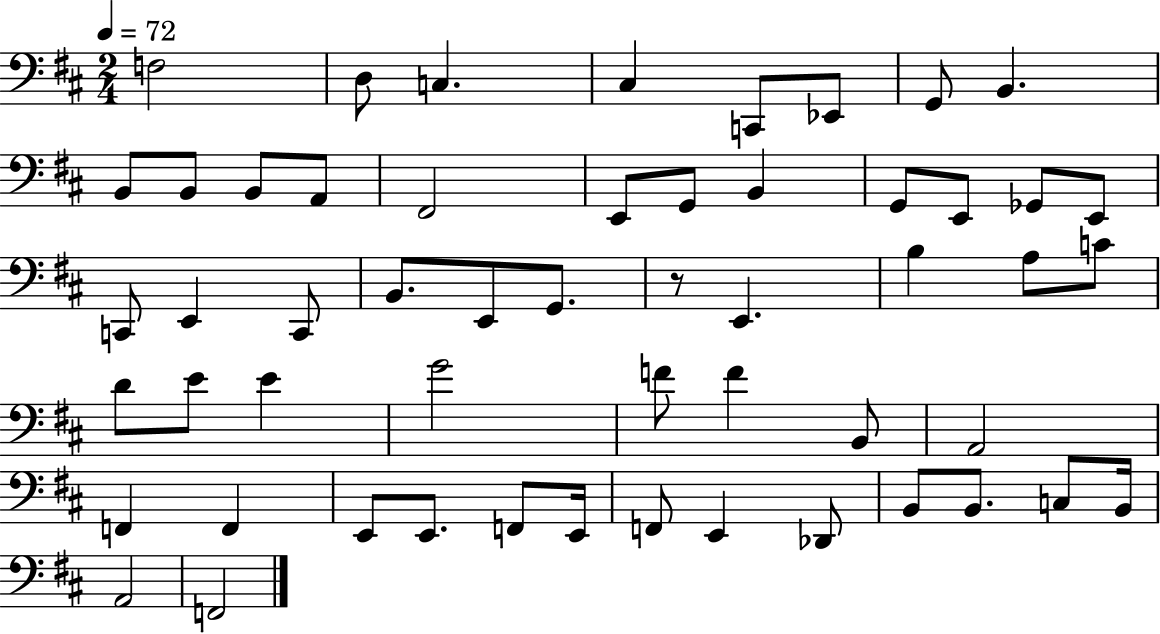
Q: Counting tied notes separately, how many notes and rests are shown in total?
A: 54